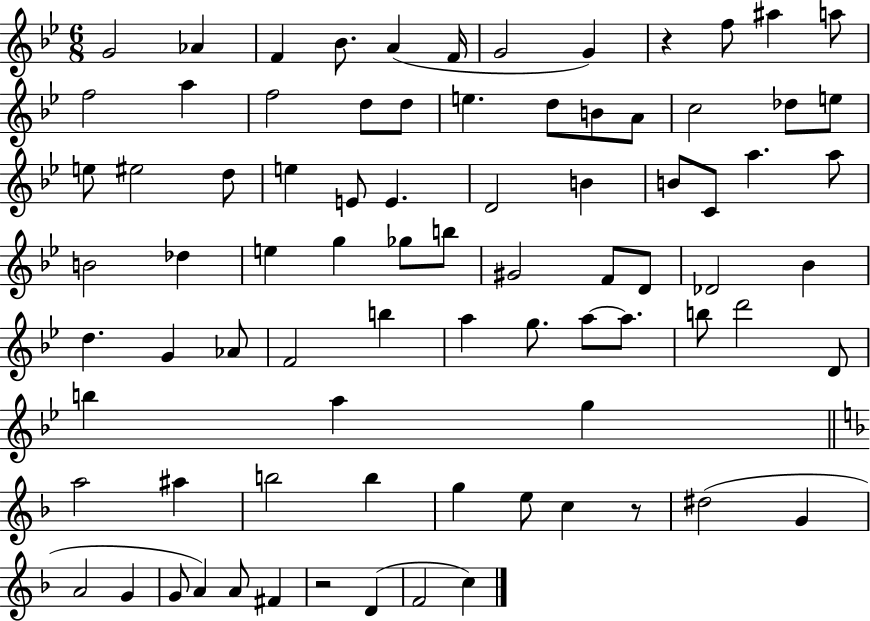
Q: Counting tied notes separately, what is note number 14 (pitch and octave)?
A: F5